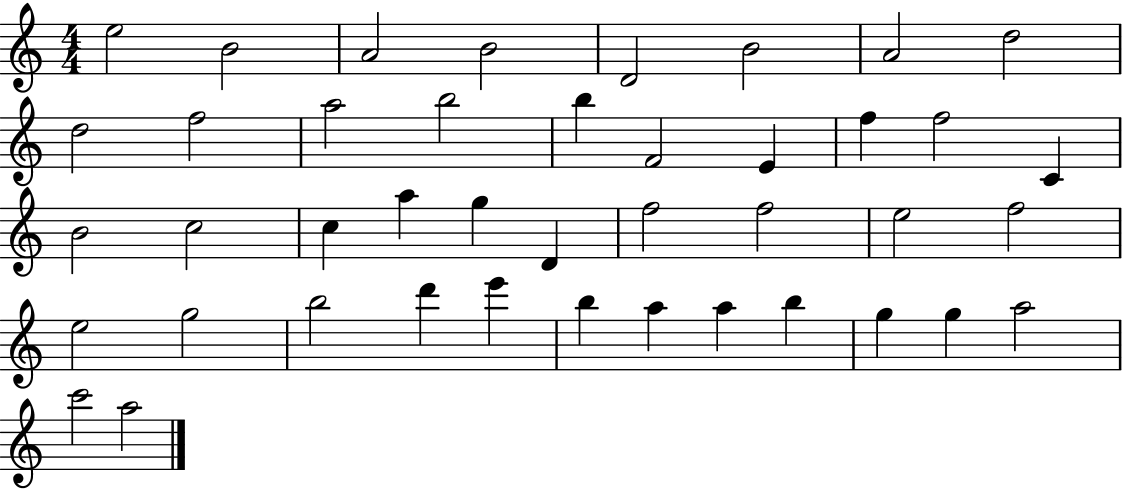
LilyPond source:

{
  \clef treble
  \numericTimeSignature
  \time 4/4
  \key c \major
  e''2 b'2 | a'2 b'2 | d'2 b'2 | a'2 d''2 | \break d''2 f''2 | a''2 b''2 | b''4 f'2 e'4 | f''4 f''2 c'4 | \break b'2 c''2 | c''4 a''4 g''4 d'4 | f''2 f''2 | e''2 f''2 | \break e''2 g''2 | b''2 d'''4 e'''4 | b''4 a''4 a''4 b''4 | g''4 g''4 a''2 | \break c'''2 a''2 | \bar "|."
}